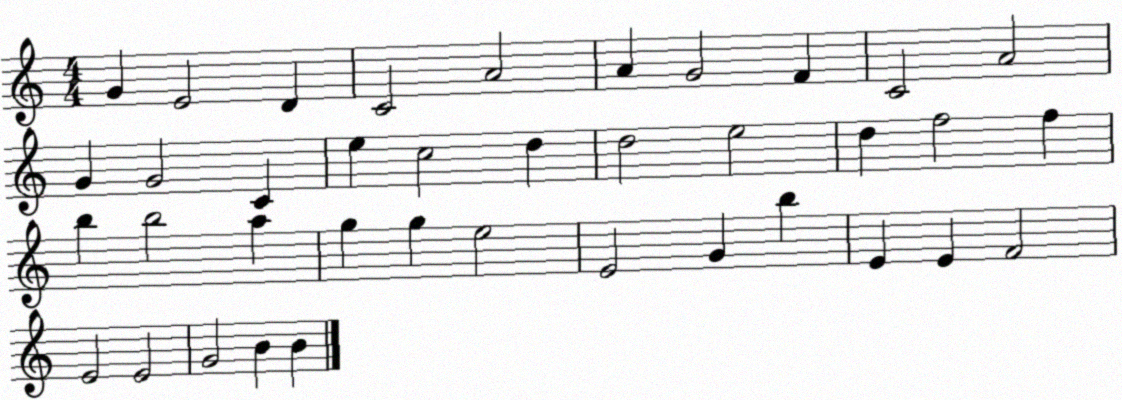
X:1
T:
M:4/4
L:1/8
K:C
G2 E4 D2 | C4 A4 | A2 G4 F2 | C4 A4 |
G2 G4 C2 | e2 c4 d2 | d4 e4 | d2 f4 f2 |
b2 b4 a2 | g2 g2 e4 | E4 G2 b2 | E2 E2 F4 |
E4 E4 | G4 B2 B2 |]